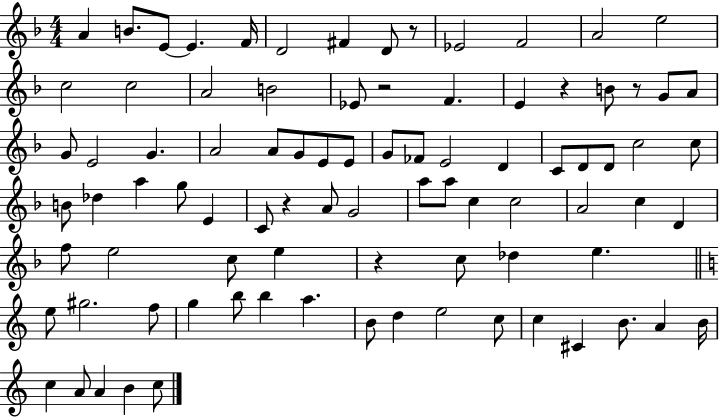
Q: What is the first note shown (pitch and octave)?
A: A4